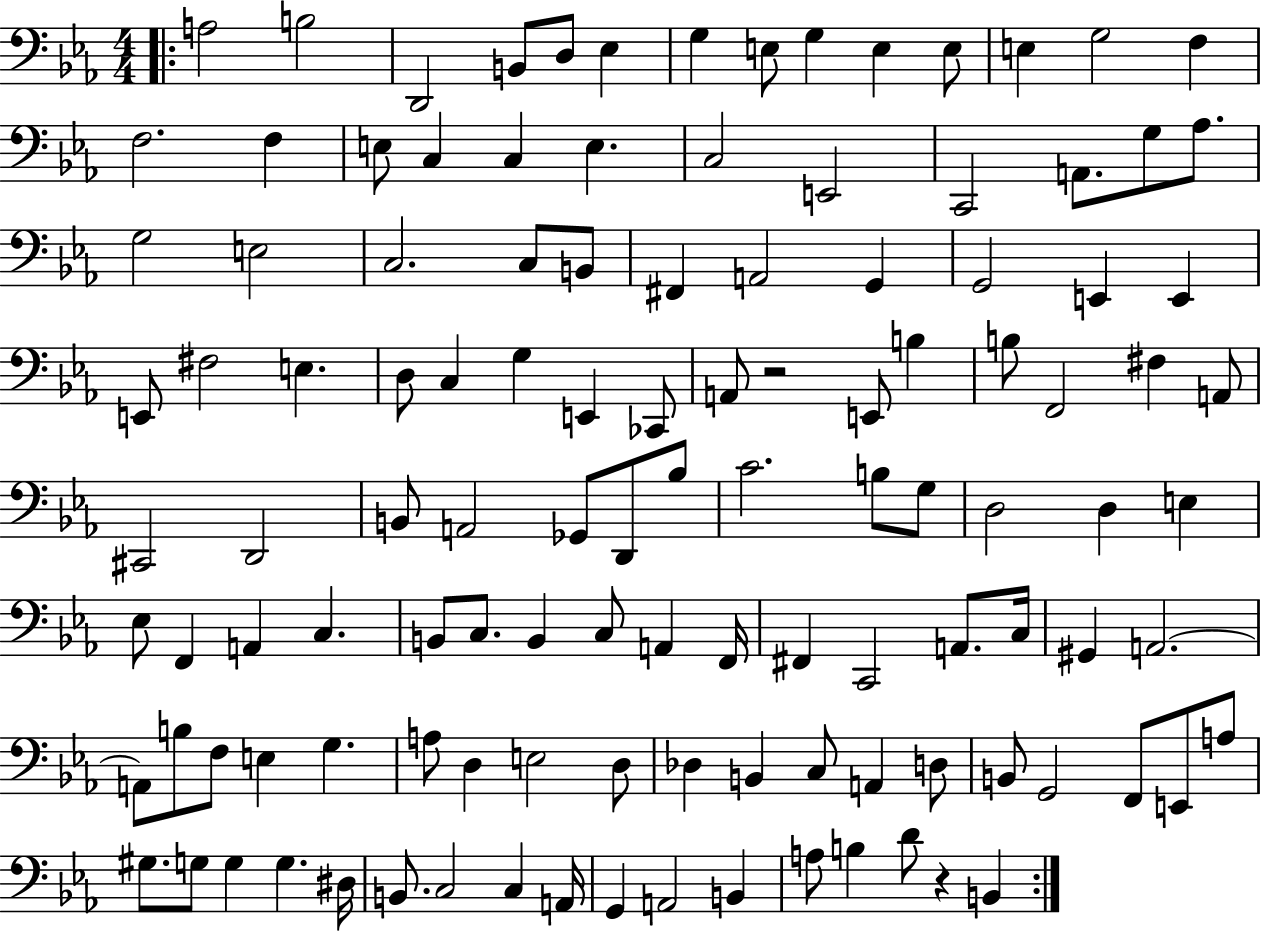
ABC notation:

X:1
T:
M:4/4
L:1/8
K:Eb clef=bass
|: =A,4 =B,4 | D,,4 =B,, D, E,2 | G,2 =E, G,2 =E,2 =E, | =E,2 G,4 F,2 |
F,6 F,2 | =E, C,2 C,2 =E,3 | C,4 =E,,4 | C,,4 =A,,3/2 G, _A,3/2 |
G,4 =E,4 | C,6 C, =B,, | ^F,,2 =A,,4 G,,2 | G,,4 =E,,2 =E,,2 |
=E,, ^F,4 =E,3 | D, C,2 G,2 =E,,2 _C,, | =A,, z4 =E,, =B,2 | =B, F,,4 ^F,2 =A,, |
^C,,4 D,,4 | =B,, =A,,4 _G,, D,, _B, | C6 =B, G, | D,4 D,2 =E,2 |
E, F,,2 =A,,2 C,3 | =B,, C,3/2 =B,,2 C, =A,,2 F,,/2 | ^F,,2 C,,4 =A,,3/2 C,/2 | ^G,,2 =A,,6- |
=A,, =B, F, =E,2 G,3 | =A, D,2 =E,4 D, | _D,2 =B,,2 C, =A,,2 =D, | =B,, G,,4 F,, =E,, =A, |
^G,3/2 =G, =G,2 =G,3 ^D,/2 | =B,,3/2 C,4 C,2 =A,,/2 | G,,2 =A,,4 =B,,2 | =A, =B,2 D z2 =B,,2 :|